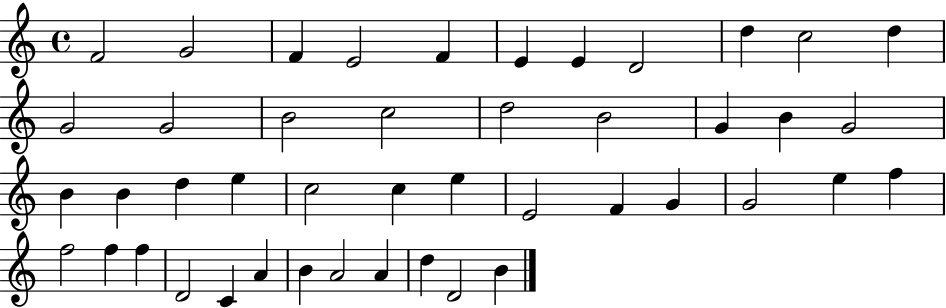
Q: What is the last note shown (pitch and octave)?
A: B4